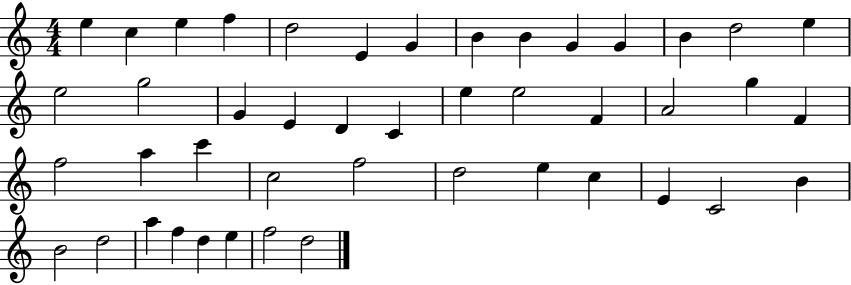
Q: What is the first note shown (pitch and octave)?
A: E5